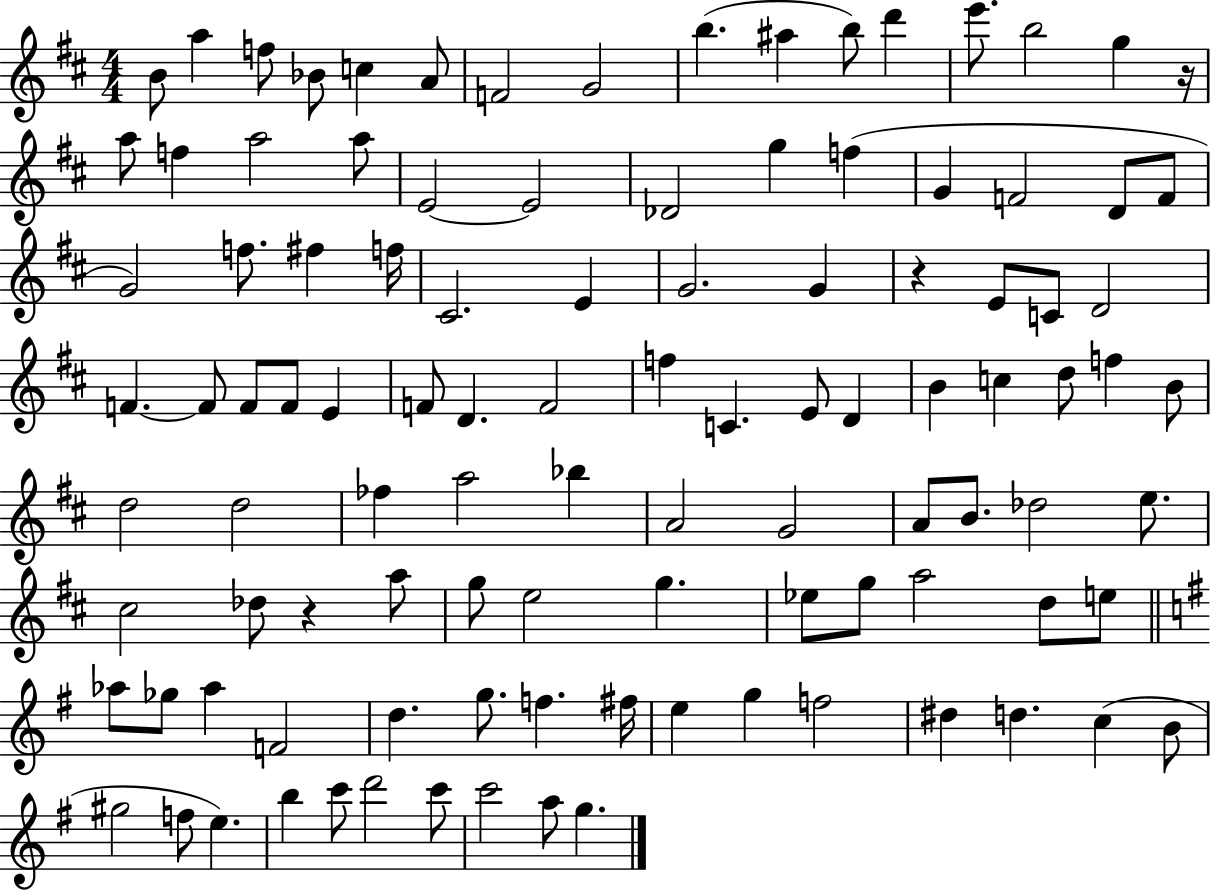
{
  \clef treble
  \numericTimeSignature
  \time 4/4
  \key d \major
  b'8 a''4 f''8 bes'8 c''4 a'8 | f'2 g'2 | b''4.( ais''4 b''8) d'''4 | e'''8. b''2 g''4 r16 | \break a''8 f''4 a''2 a''8 | e'2~ e'2 | des'2 g''4 f''4( | g'4 f'2 d'8 f'8 | \break g'2) f''8. fis''4 f''16 | cis'2. e'4 | g'2. g'4 | r4 e'8 c'8 d'2 | \break f'4.~ f'8 f'8 f'8 e'4 | f'8 d'4. f'2 | f''4 c'4. e'8 d'4 | b'4 c''4 d''8 f''4 b'8 | \break d''2 d''2 | fes''4 a''2 bes''4 | a'2 g'2 | a'8 b'8. des''2 e''8. | \break cis''2 des''8 r4 a''8 | g''8 e''2 g''4. | ees''8 g''8 a''2 d''8 e''8 | \bar "||" \break \key e \minor aes''8 ges''8 aes''4 f'2 | d''4. g''8. f''4. fis''16 | e''4 g''4 f''2 | dis''4 d''4. c''4( b'8 | \break gis''2 f''8 e''4.) | b''4 c'''8 d'''2 c'''8 | c'''2 a''8 g''4. | \bar "|."
}